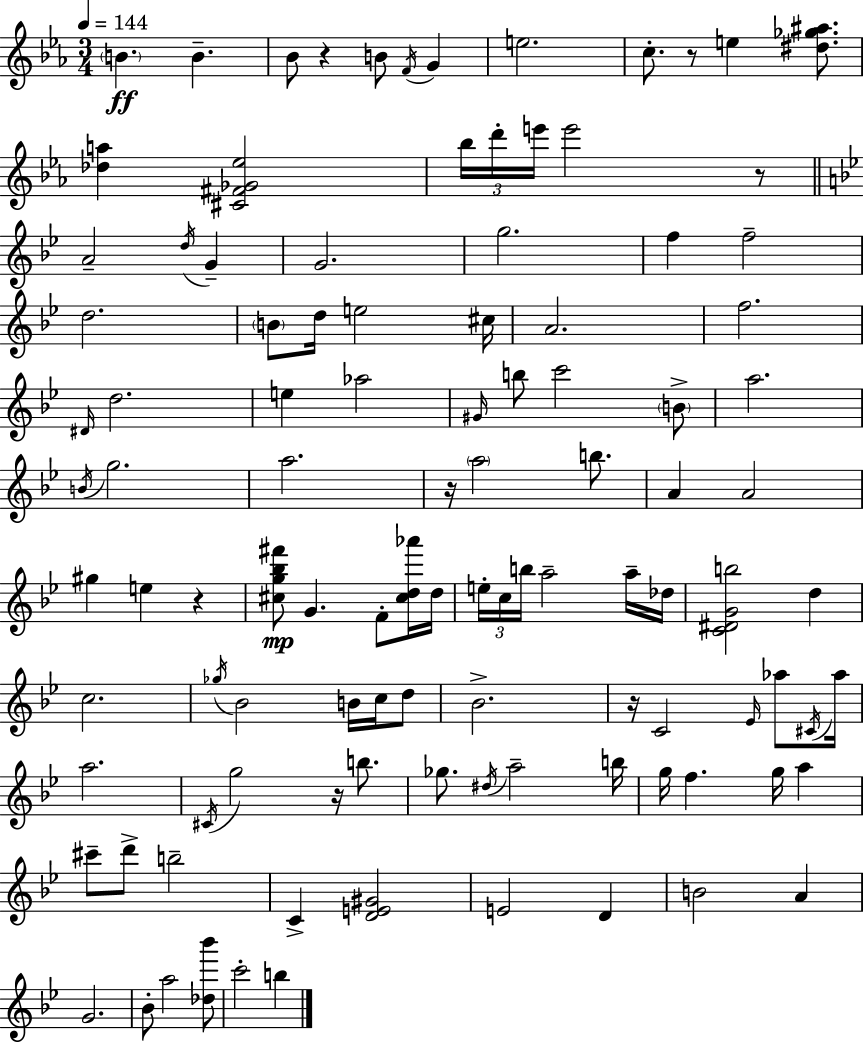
{
  \clef treble
  \numericTimeSignature
  \time 3/4
  \key ees \major
  \tempo 4 = 144
  \parenthesize b'4.\ff b'4.-- | bes'8 r4 b'8 \acciaccatura { f'16 } g'4 | e''2. | c''8.-. r8 e''4 <dis'' ges'' ais''>8. | \break <des'' a''>4 <cis' fis' ges' ees''>2 | \tuplet 3/2 { bes''16 d'''16-. e'''16 } e'''2 r8 | \bar "||" \break \key bes \major a'2-- \acciaccatura { d''16 } g'4-- | g'2. | g''2. | f''4 f''2-- | \break d''2. | \parenthesize b'8 d''16 e''2 cis''16 | a'2. | f''2. | \break \grace { dis'16 } d''2. | e''4 aes''2 | \grace { gis'16 } b''8 c'''2 \parenthesize b'8-> | a''2. | \break \acciaccatura { b'16 } g''2. | a''2. | r16 \parenthesize a''2 b''8. | a'4 a'2 | \break gis''4 e''4 r4 | <cis'' g'' bes'' fis'''>8\mp g'4. f'8-. <cis'' d'' aes'''>16 d''16 | \tuplet 3/2 { e''16-. c''16 b''16 } a''2-- a''16-- des''16 | <c' dis' g' b''>2 d''4 | \break c''2. | \acciaccatura { ges''16 } bes'2 b'16 c''16 d''8 | bes'2.-> | r16 c'2 \grace { ees'16 } aes''8 \acciaccatura { cis'16 } aes''16 | \break a''2. | \acciaccatura { cis'16 } g''2 r16 b''8. | ges''8. \acciaccatura { dis''16 } a''2-- b''16 | g''16 f''4. g''16 a''4 | \break cis'''8-- d'''8-> b''2-- | c'4-> <d' e' gis'>2 | e'2 d'4 | b'2 a'4 | \break g'2. | bes'8-. a''2 <des'' bes'''>8 | c'''2-. b''4 | \bar "|."
}